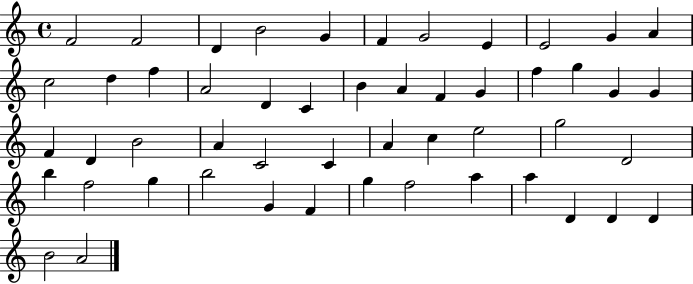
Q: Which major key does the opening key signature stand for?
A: C major